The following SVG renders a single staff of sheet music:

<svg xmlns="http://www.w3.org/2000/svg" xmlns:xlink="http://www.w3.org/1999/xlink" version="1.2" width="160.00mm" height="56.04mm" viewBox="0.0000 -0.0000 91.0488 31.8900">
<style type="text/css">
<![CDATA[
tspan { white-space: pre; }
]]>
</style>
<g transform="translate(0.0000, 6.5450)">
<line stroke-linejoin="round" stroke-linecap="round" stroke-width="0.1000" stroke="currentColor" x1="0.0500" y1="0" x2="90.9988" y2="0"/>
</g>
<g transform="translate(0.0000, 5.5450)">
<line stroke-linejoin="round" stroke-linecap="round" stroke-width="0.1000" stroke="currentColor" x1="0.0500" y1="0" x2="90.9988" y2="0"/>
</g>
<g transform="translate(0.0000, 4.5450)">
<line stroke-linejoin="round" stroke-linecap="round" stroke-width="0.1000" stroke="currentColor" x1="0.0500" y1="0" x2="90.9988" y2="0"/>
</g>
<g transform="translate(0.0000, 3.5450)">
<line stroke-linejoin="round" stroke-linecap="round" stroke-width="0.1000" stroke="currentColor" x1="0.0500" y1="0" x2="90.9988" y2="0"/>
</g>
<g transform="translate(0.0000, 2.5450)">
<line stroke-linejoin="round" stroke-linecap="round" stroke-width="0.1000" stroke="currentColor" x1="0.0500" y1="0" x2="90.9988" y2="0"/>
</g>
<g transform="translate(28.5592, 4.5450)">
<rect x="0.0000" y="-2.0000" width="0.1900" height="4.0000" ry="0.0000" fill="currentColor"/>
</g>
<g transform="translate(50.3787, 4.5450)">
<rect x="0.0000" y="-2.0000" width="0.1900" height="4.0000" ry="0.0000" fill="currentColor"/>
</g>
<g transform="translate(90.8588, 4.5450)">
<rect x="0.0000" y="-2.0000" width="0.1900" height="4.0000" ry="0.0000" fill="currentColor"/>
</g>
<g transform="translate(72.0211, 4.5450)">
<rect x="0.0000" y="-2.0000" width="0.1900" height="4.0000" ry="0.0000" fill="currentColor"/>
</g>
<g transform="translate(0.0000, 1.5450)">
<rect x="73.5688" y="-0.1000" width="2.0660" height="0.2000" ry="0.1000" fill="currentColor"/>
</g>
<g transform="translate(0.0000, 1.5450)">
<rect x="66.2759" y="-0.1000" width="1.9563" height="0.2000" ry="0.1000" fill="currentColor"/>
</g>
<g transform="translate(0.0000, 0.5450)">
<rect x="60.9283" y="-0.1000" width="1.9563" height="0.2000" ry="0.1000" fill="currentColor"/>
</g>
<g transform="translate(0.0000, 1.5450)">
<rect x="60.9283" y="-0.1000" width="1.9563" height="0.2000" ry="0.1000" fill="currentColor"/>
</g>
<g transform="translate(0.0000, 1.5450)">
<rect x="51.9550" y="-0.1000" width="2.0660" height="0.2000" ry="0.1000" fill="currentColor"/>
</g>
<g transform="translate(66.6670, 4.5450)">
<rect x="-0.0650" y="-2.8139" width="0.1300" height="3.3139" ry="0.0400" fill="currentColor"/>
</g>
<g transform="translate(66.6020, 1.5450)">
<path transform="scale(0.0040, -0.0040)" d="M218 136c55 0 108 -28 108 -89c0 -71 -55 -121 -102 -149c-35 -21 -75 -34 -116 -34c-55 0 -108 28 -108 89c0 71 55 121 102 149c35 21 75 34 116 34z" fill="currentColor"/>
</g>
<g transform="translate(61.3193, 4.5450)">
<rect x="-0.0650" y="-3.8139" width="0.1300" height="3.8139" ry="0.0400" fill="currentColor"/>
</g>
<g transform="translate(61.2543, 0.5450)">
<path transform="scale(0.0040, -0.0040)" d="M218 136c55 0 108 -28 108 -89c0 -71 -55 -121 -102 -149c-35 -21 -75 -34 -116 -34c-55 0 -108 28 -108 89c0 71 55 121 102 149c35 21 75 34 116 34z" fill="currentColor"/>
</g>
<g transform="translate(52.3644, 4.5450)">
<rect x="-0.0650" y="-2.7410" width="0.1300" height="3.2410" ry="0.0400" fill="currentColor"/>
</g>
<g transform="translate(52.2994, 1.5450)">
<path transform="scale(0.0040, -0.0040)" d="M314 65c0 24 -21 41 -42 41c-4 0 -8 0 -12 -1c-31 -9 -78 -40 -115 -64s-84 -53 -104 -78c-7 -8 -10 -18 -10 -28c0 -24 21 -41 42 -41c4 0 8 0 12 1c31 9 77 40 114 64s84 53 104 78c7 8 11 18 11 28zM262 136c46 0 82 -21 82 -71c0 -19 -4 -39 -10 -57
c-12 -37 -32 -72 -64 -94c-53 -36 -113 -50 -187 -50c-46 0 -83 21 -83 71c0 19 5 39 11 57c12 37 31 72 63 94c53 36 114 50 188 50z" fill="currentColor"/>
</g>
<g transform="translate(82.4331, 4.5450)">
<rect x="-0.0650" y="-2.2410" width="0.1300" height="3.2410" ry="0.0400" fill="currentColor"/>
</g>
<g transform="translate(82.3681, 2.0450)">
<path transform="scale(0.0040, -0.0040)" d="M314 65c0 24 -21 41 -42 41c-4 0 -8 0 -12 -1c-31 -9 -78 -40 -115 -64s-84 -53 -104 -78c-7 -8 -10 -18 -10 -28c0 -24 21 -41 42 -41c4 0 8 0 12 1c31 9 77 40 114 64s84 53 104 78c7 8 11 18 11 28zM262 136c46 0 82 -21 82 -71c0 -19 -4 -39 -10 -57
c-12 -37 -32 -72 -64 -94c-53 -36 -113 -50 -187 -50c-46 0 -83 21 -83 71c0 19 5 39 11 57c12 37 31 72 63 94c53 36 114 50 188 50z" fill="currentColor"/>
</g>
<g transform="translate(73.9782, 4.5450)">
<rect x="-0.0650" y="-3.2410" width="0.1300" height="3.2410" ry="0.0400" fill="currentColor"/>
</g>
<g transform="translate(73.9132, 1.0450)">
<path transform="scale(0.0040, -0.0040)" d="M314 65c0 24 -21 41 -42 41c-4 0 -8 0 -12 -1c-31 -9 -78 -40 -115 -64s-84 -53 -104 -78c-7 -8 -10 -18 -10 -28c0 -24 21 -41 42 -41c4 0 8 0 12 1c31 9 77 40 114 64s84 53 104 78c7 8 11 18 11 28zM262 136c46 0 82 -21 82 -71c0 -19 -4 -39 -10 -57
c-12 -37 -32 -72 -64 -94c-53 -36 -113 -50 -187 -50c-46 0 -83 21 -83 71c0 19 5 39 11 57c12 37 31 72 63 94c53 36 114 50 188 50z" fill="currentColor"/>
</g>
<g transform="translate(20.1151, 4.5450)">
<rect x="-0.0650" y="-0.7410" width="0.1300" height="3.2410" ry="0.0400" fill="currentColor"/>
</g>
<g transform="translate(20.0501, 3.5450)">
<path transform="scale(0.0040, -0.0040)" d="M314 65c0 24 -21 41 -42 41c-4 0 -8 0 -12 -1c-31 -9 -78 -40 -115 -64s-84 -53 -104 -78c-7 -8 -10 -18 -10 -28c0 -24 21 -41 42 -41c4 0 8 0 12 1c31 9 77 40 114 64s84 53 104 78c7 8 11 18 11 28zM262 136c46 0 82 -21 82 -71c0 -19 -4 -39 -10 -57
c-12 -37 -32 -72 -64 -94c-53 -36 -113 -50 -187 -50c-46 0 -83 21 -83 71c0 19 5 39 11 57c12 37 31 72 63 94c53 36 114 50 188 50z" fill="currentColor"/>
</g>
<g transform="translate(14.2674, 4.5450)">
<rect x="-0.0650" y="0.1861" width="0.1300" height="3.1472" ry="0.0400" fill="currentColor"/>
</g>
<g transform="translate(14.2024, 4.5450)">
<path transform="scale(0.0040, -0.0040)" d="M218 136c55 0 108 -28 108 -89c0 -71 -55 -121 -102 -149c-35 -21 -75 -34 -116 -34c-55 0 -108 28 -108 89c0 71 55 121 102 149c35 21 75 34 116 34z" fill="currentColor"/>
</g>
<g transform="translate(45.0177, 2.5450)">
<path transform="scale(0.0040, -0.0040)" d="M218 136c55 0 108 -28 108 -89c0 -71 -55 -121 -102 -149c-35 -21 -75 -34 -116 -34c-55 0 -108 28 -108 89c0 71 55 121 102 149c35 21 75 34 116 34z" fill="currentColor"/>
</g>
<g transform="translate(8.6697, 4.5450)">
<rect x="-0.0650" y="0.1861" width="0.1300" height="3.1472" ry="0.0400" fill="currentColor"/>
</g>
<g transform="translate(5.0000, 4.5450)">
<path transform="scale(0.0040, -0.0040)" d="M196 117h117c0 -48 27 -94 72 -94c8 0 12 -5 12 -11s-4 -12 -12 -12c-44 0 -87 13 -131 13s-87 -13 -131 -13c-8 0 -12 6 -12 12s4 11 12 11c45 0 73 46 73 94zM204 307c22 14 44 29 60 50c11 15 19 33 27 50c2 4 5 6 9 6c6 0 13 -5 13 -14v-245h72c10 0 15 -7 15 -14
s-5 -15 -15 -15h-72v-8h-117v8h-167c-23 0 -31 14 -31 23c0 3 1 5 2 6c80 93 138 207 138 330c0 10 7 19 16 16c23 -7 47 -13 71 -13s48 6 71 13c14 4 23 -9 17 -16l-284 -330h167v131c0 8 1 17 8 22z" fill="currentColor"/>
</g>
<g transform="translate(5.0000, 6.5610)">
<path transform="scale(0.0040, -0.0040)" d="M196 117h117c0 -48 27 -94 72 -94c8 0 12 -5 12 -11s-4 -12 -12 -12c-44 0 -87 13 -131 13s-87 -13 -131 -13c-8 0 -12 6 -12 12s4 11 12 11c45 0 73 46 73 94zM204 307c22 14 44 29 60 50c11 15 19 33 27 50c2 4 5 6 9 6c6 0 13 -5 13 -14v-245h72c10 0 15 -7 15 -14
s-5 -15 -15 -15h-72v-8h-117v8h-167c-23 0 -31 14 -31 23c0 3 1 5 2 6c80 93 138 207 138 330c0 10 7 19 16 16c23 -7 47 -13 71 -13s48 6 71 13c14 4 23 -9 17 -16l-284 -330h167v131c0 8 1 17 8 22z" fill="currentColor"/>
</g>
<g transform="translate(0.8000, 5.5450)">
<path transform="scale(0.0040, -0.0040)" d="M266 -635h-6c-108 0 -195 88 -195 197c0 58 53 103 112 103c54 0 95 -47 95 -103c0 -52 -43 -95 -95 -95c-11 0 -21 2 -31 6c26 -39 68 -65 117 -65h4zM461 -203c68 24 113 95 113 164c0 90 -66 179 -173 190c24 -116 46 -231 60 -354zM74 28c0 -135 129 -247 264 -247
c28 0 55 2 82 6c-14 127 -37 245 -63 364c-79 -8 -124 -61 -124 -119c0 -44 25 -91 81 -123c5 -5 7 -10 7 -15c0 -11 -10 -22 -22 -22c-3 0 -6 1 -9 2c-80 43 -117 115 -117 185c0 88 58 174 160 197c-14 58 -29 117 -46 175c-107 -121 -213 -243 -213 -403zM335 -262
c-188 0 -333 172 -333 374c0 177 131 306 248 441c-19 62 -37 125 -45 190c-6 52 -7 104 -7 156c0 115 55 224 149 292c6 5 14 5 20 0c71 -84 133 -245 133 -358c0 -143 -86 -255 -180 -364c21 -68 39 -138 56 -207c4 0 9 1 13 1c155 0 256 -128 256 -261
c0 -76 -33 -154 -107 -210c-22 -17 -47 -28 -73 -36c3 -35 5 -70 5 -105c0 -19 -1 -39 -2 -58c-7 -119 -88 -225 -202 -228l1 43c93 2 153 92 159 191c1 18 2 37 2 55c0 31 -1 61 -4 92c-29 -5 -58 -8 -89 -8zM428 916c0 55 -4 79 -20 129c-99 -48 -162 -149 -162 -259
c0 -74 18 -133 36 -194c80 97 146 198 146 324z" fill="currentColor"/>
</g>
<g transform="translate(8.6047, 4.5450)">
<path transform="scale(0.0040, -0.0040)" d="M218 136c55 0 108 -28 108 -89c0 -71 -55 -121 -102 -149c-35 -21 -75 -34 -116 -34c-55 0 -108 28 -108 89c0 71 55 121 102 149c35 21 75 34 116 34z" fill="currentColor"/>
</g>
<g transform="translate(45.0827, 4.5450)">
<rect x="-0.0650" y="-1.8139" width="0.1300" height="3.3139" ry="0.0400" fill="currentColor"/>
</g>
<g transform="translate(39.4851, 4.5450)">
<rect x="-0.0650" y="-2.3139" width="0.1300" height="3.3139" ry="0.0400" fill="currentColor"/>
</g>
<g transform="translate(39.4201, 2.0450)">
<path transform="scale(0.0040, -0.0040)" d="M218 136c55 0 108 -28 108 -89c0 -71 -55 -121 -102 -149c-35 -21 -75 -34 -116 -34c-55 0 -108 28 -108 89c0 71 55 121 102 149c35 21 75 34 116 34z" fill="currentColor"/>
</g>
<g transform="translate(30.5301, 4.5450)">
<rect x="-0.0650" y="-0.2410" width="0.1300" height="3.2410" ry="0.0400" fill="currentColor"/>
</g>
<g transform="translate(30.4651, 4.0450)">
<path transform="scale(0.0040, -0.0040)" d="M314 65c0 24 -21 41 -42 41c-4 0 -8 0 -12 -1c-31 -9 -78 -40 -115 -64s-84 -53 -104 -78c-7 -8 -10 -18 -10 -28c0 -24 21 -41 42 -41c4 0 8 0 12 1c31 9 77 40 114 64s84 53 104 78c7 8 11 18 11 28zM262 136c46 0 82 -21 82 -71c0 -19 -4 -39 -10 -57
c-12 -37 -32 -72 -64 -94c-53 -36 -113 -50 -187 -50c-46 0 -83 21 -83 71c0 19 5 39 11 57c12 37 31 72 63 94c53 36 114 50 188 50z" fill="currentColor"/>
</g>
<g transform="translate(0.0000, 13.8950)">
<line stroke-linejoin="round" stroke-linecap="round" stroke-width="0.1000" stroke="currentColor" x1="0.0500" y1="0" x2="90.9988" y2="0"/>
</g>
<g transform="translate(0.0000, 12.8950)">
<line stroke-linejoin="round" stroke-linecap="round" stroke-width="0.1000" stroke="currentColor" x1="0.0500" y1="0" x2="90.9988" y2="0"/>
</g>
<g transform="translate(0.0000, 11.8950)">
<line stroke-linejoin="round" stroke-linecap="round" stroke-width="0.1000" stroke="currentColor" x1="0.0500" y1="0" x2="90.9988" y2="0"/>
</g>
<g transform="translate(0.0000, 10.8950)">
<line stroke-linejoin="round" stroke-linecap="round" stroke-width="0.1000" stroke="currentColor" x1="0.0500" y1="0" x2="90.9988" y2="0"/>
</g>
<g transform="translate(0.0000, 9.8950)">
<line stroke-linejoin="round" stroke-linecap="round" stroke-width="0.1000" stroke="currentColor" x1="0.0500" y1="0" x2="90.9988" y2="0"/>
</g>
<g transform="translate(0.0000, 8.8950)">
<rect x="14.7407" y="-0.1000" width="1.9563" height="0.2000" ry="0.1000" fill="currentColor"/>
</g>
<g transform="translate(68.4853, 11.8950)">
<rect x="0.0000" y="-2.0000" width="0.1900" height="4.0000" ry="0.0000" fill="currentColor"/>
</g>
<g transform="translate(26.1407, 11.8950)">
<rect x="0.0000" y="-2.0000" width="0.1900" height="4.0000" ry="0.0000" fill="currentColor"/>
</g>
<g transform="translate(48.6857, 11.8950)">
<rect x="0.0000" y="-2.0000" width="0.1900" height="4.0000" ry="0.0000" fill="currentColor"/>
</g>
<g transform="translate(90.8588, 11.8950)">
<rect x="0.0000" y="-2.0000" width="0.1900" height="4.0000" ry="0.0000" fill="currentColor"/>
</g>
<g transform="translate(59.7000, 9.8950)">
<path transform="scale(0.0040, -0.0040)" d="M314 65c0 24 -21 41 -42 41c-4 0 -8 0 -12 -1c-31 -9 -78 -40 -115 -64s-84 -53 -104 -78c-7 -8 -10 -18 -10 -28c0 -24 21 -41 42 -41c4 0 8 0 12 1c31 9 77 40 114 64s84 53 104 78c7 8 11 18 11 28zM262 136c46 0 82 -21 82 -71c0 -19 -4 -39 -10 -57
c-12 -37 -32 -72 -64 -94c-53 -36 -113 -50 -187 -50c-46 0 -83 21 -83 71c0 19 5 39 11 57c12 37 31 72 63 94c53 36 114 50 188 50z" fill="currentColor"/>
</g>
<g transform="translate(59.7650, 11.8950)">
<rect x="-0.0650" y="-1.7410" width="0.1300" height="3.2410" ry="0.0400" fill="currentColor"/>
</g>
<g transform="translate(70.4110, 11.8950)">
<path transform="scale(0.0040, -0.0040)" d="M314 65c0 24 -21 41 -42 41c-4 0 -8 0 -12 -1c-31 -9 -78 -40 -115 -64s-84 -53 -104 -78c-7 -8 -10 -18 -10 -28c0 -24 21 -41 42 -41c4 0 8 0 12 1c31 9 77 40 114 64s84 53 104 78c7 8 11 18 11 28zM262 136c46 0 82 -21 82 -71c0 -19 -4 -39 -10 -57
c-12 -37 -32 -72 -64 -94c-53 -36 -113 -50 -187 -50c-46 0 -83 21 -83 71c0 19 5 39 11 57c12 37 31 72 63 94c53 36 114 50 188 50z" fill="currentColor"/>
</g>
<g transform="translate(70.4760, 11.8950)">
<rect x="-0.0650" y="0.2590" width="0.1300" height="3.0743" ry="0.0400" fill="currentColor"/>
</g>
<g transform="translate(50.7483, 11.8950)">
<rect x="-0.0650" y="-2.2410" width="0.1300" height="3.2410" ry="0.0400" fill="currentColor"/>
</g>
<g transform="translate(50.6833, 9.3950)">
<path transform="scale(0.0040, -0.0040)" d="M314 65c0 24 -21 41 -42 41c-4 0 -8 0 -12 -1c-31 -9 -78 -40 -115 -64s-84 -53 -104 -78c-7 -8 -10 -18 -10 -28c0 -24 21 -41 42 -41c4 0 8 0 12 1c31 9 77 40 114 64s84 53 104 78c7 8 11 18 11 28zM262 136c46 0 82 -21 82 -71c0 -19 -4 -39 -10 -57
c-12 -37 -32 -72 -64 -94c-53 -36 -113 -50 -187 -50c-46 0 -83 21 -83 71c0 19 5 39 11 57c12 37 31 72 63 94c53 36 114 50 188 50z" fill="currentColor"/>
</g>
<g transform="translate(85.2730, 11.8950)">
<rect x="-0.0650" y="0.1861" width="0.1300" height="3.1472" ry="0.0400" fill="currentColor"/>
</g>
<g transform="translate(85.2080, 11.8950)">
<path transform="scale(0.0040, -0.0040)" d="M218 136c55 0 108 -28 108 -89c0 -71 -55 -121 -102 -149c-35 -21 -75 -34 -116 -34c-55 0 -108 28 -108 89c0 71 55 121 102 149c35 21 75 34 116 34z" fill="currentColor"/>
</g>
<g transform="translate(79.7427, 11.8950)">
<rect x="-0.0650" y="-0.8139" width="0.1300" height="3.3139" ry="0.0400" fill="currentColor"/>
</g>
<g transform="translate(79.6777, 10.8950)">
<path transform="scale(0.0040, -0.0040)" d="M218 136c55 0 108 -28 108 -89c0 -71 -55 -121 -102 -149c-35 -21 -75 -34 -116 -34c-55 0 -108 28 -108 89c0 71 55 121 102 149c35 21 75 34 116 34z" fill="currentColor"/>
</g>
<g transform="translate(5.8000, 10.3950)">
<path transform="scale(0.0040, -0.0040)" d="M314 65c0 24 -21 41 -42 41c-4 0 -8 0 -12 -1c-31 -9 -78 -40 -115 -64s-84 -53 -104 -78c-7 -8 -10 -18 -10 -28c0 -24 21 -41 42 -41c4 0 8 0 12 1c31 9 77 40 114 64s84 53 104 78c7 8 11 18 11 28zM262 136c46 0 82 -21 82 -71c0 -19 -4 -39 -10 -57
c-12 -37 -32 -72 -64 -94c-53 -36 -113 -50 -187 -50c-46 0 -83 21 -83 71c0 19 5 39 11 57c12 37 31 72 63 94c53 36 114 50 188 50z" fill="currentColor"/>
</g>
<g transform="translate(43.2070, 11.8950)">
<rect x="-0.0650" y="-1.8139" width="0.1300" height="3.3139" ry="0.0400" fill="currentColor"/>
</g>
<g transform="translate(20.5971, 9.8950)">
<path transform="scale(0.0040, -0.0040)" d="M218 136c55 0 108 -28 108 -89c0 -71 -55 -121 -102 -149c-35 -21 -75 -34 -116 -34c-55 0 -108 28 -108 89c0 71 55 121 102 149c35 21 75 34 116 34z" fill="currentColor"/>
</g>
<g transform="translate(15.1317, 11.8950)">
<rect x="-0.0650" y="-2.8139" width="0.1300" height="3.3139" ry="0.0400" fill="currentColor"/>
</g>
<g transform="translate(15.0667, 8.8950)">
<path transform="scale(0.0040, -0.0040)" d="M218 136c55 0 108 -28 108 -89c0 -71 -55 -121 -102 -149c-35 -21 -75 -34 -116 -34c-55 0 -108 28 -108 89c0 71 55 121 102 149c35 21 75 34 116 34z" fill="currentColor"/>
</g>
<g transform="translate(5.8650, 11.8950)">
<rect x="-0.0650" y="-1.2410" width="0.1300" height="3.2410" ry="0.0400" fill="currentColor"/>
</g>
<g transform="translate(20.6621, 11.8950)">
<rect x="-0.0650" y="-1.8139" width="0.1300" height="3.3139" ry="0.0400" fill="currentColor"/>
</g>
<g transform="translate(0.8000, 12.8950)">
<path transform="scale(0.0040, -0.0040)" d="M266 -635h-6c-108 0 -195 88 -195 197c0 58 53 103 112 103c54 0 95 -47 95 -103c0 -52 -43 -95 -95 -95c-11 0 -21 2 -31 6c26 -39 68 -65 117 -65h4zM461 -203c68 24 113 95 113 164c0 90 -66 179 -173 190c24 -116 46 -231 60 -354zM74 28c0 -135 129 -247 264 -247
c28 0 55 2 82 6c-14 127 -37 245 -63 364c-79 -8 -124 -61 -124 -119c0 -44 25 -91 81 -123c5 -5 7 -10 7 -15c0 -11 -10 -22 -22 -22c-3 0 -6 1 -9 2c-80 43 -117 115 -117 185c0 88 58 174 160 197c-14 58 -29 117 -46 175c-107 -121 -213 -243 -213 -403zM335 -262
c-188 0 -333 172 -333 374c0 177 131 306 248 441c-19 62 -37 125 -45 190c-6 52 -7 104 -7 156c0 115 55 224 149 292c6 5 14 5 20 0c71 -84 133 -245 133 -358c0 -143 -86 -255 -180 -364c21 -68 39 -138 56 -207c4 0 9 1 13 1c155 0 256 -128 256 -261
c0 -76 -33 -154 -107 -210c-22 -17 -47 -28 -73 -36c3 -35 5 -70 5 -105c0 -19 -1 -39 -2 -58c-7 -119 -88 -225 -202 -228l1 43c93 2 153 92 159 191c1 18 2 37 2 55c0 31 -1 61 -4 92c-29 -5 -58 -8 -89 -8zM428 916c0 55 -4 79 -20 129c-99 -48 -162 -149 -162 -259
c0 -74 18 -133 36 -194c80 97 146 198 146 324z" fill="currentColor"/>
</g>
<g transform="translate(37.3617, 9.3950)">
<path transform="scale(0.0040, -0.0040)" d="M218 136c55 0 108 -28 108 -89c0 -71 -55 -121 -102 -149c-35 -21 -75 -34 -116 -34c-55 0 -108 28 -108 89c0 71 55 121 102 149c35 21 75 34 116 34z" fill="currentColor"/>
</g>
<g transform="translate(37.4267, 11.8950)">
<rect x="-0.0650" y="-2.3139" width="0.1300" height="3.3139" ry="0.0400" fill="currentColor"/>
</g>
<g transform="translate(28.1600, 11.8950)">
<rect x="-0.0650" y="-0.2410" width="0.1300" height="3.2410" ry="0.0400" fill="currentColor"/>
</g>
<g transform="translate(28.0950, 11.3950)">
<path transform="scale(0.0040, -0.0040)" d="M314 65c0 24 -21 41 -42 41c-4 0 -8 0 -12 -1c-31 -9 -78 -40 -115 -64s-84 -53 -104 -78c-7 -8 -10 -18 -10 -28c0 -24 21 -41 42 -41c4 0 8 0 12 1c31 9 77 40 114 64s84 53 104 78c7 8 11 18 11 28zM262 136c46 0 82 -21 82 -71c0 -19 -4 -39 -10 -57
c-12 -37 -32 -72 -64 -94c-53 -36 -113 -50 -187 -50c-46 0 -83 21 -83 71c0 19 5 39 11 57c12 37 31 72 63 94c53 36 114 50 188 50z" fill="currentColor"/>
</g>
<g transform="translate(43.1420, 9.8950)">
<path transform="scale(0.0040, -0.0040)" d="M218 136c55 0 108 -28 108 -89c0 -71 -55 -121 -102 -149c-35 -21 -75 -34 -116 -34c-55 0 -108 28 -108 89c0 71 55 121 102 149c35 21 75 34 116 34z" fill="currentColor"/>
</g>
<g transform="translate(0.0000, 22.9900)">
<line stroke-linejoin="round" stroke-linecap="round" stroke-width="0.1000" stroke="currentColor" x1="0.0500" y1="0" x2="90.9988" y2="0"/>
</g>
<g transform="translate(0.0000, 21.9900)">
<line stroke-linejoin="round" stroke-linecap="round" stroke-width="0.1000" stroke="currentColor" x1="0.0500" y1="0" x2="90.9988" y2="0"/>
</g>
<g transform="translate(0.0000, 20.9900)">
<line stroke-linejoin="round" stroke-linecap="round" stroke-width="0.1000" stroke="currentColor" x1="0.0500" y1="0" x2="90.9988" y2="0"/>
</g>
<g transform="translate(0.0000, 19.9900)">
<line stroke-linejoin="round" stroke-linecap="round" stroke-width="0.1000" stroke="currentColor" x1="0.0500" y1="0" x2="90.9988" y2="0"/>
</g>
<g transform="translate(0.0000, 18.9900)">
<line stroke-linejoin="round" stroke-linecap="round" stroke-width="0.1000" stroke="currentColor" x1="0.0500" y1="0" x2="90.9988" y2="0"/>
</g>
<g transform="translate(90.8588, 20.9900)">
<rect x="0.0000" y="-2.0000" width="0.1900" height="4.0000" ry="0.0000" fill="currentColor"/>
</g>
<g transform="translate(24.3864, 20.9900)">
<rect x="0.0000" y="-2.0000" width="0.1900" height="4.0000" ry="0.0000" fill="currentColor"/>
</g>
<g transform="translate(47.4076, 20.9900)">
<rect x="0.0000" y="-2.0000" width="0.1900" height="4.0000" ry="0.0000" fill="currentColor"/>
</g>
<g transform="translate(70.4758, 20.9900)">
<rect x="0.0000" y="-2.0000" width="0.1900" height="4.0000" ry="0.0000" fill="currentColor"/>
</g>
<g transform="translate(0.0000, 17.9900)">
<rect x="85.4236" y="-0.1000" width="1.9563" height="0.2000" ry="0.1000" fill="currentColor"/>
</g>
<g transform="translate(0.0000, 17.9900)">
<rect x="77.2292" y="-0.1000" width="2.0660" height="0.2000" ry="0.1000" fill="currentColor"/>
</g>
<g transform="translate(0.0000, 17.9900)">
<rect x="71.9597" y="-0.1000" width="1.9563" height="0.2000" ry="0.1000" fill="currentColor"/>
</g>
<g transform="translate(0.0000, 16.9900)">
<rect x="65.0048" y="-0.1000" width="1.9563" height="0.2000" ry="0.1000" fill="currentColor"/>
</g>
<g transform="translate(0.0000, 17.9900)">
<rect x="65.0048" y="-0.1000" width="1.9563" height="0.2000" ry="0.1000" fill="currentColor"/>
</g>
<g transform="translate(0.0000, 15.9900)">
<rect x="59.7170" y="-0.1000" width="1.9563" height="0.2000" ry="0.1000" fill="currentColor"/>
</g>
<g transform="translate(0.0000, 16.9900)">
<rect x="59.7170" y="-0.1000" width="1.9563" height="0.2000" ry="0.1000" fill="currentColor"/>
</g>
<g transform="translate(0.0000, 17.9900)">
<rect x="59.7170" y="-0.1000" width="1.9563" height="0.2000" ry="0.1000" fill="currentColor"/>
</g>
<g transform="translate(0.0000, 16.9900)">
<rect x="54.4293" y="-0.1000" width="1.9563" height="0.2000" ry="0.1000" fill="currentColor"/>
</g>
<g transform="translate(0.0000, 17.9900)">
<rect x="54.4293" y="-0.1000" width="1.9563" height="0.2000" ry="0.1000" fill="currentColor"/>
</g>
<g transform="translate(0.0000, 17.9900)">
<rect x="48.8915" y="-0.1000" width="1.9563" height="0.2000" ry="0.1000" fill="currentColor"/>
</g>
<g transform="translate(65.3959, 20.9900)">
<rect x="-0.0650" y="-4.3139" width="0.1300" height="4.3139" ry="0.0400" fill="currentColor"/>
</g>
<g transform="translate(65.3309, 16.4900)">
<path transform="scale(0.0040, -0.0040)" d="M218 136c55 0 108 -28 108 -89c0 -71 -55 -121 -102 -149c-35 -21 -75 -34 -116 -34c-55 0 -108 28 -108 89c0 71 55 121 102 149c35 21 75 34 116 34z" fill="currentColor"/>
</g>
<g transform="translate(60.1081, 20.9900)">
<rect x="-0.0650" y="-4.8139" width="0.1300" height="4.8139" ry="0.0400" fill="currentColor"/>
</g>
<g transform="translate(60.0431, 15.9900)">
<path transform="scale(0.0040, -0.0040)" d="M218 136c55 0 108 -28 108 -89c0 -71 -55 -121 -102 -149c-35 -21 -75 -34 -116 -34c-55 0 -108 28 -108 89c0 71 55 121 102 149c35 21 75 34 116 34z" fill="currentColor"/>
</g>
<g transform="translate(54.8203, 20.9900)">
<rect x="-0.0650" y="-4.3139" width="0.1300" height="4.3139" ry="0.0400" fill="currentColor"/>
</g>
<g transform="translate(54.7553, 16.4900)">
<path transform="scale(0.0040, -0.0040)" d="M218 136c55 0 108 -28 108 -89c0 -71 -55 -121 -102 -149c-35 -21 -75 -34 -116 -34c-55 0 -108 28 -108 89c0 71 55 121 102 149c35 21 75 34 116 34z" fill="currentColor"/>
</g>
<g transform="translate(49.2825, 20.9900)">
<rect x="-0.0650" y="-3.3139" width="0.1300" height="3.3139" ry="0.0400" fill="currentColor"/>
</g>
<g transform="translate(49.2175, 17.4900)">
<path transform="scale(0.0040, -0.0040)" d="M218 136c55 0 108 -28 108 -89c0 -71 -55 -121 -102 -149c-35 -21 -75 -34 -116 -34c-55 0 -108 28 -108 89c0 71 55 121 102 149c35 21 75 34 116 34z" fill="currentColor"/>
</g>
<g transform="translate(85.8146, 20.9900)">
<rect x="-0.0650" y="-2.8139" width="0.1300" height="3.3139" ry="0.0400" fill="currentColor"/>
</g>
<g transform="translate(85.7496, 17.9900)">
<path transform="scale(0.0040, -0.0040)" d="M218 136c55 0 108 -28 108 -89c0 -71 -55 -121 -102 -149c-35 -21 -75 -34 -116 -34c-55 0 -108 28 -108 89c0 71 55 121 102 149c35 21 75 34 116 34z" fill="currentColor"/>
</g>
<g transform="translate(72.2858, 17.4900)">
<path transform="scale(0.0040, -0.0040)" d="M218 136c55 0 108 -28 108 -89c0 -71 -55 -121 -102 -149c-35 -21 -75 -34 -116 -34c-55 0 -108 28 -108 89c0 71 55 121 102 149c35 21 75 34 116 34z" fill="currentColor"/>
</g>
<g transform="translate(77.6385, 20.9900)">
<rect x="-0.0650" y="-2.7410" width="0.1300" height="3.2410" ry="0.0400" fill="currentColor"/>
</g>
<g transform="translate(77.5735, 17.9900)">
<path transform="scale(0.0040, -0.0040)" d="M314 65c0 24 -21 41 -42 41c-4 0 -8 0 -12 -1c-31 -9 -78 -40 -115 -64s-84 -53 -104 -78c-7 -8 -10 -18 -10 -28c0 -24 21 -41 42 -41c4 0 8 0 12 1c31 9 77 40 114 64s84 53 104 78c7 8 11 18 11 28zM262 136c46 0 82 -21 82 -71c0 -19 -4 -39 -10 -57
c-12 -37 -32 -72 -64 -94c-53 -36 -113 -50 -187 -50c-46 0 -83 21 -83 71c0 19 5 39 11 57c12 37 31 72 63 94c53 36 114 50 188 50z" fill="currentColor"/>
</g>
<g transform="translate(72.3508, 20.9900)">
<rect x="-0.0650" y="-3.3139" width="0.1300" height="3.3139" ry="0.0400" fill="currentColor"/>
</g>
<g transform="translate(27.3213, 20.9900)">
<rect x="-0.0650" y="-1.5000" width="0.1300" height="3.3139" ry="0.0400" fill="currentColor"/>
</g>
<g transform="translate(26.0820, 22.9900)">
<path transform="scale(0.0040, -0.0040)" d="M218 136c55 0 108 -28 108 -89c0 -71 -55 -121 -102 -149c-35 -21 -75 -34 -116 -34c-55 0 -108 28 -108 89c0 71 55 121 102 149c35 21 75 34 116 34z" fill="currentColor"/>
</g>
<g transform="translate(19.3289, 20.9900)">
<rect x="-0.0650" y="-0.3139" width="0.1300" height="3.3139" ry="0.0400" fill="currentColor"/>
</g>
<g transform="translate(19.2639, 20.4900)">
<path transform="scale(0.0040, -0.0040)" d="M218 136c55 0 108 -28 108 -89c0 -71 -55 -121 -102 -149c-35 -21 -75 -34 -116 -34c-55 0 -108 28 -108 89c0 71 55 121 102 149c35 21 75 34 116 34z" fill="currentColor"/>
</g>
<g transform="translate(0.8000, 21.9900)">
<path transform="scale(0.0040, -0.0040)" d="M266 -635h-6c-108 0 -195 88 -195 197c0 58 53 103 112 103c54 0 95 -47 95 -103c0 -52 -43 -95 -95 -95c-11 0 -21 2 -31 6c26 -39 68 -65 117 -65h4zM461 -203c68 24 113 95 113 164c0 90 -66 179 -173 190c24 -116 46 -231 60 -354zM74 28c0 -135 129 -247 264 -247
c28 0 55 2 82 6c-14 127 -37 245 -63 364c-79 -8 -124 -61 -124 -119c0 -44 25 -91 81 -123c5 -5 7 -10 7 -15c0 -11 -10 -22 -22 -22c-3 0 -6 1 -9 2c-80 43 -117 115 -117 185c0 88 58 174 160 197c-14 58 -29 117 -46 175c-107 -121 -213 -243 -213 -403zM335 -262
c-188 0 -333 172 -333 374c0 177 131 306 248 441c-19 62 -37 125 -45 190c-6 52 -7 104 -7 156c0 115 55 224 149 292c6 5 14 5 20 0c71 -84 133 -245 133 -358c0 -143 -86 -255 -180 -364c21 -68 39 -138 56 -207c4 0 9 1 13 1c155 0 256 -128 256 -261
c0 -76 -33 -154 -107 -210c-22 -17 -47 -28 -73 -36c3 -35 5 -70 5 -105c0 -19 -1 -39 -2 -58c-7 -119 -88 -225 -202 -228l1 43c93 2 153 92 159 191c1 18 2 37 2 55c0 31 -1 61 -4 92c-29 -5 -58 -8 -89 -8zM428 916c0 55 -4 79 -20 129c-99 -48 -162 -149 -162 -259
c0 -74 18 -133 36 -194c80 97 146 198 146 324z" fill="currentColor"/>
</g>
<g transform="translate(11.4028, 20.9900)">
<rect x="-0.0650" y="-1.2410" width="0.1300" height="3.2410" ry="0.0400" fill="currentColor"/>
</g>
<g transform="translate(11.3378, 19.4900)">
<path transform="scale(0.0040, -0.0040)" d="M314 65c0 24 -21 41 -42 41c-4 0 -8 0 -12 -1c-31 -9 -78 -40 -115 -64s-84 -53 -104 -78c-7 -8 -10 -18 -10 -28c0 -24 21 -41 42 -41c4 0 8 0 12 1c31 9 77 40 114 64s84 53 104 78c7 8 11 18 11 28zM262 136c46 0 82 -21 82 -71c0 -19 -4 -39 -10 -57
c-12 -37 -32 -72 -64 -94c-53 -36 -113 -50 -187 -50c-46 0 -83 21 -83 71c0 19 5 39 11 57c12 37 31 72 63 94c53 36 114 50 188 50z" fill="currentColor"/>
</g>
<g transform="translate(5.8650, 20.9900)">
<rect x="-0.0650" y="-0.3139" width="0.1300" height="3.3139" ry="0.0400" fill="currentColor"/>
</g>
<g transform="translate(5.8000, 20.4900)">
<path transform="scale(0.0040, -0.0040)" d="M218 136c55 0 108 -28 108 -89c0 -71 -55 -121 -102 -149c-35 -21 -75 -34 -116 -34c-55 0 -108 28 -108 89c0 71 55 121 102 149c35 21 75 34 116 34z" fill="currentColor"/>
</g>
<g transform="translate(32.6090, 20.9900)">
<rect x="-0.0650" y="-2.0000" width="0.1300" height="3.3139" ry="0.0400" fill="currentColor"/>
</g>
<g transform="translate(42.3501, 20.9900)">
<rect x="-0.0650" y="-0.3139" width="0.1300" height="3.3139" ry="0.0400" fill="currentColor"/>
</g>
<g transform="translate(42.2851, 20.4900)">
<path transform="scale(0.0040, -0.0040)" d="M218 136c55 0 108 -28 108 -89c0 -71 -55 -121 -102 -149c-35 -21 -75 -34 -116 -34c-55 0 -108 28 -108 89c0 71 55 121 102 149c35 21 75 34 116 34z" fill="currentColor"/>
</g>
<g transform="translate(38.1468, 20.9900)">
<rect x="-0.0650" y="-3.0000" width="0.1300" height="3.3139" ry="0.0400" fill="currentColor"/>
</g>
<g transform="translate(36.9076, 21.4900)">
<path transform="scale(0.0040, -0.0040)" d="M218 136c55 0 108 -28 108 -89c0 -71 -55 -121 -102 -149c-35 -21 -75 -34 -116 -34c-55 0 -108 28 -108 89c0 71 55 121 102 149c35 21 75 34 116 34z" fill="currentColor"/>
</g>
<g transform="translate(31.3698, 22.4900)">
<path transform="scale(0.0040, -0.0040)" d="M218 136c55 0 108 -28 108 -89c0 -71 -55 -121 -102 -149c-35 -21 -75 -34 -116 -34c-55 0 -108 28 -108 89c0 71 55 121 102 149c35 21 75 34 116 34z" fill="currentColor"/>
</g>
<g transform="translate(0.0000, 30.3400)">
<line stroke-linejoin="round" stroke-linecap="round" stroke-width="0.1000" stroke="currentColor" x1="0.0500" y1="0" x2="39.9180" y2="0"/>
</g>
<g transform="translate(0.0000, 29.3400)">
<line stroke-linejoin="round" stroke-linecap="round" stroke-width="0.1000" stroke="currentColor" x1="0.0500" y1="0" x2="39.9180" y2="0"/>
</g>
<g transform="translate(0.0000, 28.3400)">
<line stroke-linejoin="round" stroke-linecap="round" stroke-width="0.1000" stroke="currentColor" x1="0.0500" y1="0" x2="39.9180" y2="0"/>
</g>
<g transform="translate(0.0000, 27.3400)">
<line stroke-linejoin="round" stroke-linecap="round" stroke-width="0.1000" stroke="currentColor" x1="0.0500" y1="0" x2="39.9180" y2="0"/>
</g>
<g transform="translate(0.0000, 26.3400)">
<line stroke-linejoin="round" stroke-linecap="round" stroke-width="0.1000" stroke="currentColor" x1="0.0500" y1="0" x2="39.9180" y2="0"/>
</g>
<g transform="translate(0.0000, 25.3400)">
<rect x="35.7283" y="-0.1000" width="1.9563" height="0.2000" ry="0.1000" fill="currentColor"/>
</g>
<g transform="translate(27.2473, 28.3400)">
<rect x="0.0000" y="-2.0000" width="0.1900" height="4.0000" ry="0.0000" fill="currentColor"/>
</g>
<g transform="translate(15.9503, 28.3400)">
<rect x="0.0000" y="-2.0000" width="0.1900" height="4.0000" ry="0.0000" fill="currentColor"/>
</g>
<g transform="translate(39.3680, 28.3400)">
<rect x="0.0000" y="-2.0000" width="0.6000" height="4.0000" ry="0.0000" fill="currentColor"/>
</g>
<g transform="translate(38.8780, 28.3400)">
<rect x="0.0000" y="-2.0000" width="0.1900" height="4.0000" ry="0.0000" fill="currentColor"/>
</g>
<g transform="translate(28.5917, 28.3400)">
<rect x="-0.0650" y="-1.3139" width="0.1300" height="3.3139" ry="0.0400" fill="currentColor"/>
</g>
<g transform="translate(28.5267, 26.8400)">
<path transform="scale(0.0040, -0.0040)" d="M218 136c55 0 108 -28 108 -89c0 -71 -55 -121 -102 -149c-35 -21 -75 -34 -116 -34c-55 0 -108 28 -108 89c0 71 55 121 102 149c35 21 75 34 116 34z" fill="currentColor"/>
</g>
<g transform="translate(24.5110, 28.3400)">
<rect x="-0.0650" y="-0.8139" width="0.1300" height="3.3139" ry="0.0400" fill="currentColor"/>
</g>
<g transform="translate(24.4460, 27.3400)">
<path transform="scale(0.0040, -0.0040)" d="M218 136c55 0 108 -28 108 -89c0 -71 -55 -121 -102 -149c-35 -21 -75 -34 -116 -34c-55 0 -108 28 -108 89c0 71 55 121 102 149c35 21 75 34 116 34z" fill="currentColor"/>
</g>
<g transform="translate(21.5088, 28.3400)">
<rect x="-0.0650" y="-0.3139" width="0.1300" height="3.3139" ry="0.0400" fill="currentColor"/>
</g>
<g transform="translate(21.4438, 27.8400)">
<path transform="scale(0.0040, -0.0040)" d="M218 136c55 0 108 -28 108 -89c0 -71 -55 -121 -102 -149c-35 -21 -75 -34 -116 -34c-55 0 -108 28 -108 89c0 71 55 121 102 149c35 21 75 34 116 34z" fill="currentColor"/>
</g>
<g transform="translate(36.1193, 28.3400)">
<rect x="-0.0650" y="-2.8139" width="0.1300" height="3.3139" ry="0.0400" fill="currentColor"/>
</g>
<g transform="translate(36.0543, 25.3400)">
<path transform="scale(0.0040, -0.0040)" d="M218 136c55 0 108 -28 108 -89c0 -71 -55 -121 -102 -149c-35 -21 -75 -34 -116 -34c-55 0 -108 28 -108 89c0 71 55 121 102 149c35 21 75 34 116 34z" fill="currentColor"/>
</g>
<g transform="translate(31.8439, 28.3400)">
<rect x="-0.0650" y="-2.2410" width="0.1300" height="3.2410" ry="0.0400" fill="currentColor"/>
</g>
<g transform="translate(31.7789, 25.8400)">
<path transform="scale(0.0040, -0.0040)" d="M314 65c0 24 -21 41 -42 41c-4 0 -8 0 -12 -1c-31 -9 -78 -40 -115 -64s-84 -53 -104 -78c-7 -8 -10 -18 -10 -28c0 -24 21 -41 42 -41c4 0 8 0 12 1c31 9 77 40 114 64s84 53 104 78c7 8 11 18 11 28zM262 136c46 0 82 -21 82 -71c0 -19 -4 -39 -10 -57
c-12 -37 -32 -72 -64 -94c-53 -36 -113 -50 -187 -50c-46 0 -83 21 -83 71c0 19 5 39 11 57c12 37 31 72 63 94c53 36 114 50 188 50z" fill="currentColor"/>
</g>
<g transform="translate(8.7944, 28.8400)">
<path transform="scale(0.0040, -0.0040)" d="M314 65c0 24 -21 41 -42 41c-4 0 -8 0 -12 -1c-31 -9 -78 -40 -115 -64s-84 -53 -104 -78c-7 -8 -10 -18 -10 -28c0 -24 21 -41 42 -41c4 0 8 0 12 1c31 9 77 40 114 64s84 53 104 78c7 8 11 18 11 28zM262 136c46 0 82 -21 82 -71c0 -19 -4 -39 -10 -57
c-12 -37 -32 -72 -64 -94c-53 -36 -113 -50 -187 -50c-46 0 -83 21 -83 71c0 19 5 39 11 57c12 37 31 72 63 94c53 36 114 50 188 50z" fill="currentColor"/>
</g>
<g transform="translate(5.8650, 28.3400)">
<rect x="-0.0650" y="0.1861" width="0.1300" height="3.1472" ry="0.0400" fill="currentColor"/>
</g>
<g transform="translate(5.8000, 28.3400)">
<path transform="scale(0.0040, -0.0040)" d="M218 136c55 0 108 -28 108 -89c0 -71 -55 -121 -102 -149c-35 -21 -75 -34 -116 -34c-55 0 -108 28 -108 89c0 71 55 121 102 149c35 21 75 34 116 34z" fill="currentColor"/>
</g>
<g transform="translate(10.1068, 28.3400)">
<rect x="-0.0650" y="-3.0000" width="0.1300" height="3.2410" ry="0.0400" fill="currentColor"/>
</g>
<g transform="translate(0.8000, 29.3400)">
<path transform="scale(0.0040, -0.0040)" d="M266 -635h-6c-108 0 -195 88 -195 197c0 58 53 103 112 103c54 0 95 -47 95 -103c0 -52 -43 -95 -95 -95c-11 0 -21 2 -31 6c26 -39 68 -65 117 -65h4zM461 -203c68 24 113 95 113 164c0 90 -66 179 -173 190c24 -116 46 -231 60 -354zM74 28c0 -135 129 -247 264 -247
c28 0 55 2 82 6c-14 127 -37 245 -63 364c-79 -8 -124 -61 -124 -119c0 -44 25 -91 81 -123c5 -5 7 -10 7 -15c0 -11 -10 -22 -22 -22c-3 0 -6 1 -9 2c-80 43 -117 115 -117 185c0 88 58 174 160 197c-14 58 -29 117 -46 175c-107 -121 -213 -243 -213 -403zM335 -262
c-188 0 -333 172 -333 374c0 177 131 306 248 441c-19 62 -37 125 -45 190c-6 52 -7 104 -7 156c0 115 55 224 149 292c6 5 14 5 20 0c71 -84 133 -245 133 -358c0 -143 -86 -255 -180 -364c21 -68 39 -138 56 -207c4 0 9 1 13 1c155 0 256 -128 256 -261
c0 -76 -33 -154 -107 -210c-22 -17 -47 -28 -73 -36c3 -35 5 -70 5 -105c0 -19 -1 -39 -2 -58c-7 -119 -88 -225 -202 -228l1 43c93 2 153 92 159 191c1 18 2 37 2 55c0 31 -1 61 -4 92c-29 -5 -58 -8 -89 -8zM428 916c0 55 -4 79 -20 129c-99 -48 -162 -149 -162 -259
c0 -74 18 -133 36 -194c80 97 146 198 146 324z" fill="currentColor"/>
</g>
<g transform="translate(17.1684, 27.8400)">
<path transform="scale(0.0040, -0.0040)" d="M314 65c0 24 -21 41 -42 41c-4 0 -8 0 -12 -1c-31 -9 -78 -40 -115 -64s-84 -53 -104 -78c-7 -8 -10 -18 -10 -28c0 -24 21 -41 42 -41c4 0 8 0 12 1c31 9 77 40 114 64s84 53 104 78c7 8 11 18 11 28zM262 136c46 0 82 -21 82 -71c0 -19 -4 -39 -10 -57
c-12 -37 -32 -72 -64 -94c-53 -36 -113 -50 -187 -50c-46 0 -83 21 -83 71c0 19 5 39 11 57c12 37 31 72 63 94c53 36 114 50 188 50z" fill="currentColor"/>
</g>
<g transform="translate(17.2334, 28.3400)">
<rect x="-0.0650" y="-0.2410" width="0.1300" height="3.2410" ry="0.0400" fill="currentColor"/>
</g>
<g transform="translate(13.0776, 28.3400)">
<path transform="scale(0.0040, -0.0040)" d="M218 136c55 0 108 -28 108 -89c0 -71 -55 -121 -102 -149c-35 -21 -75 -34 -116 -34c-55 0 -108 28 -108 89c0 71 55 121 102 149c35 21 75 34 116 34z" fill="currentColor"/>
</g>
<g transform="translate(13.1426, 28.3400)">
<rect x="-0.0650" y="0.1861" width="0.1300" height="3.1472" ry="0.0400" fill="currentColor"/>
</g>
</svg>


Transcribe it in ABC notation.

X:1
T:
M:4/4
L:1/8
K:C
B2 B2 d4 | c4 g2 f2 | a4 c'2 a2 | b4 g4 |
e4 a2 f2 | c4 g2 f2 | g4 f4 | B4 d2 B2 |
c2 e4 c2 | E2 F2 A2 c2 | b2 d'2 e'2 d'2 | b2 a4 a2 |
B2 A4 B2 | c4 c2 d2 | e2 g4 a2 |]